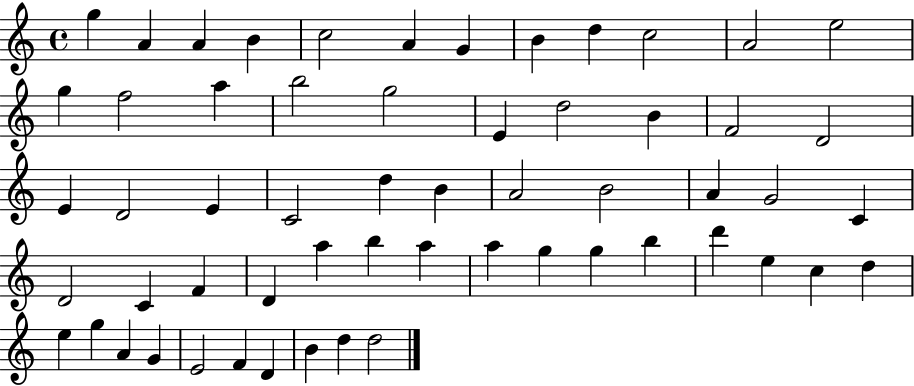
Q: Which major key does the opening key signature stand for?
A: C major